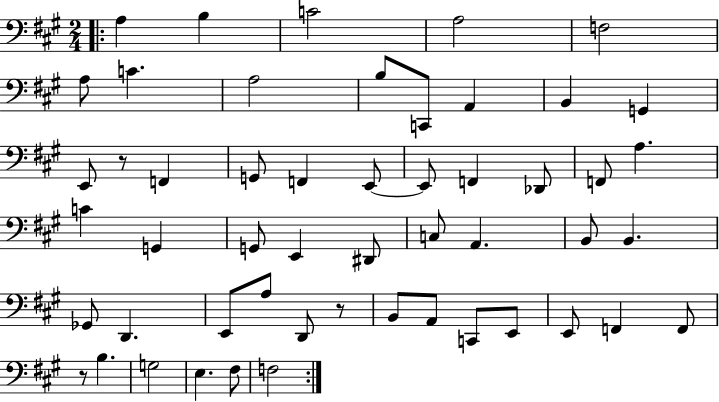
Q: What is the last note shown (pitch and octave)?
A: F3